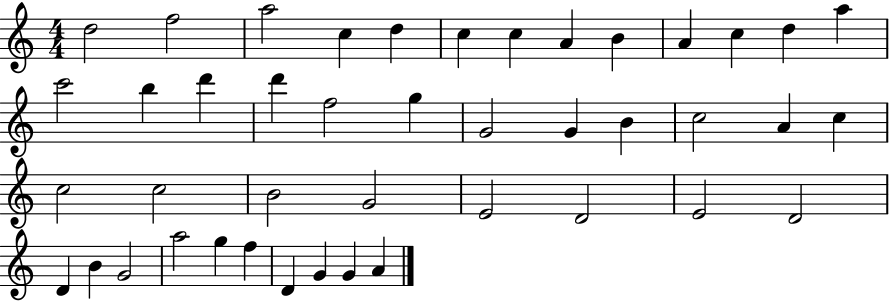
{
  \clef treble
  \numericTimeSignature
  \time 4/4
  \key c \major
  d''2 f''2 | a''2 c''4 d''4 | c''4 c''4 a'4 b'4 | a'4 c''4 d''4 a''4 | \break c'''2 b''4 d'''4 | d'''4 f''2 g''4 | g'2 g'4 b'4 | c''2 a'4 c''4 | \break c''2 c''2 | b'2 g'2 | e'2 d'2 | e'2 d'2 | \break d'4 b'4 g'2 | a''2 g''4 f''4 | d'4 g'4 g'4 a'4 | \bar "|."
}